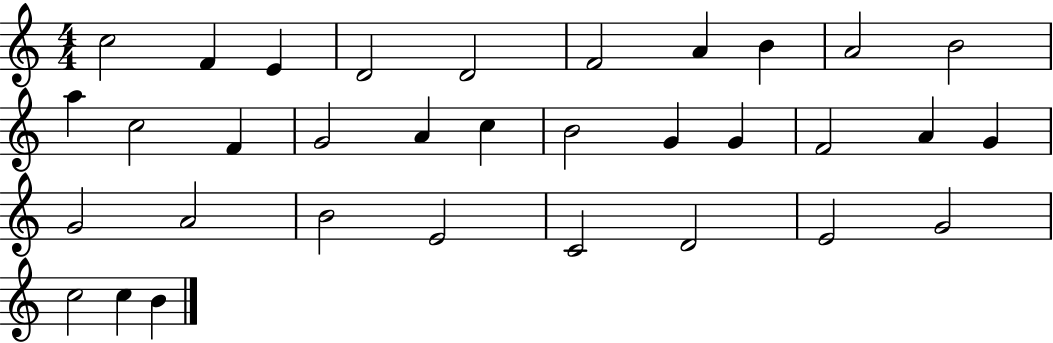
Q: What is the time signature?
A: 4/4